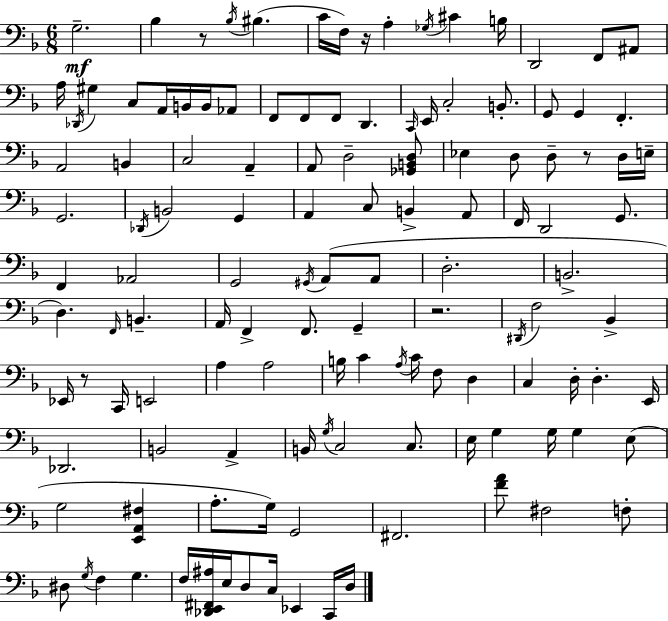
G3/h. Bb3/q R/e {Bb3/s} B#3/q. C4/s F3/s R/s A3/q {Gb3/s} C#4/q B3/s D2/h F2/e A#2/e A3/s {Db2/s} G#3/q C3/e A2/s B2/s B2/s Ab2/e F2/e F2/e F2/e D2/q. {C2/s} E2/s C3/h B2/e. G2/e G2/q F2/q. A2/h B2/q C3/h A2/q A2/e D3/h [Gb2,B2,D3]/e Eb3/q D3/e D3/e R/e D3/s E3/s G2/h. {Db2/s} B2/h G2/q A2/q C3/e B2/q A2/e F2/s D2/h G2/e. F2/q Ab2/h G2/h {G#2/s} A2/e A2/e D3/h. B2/h. D3/q. {F2/s} B2/q. A2/s F2/q F2/e. G2/q R/h. {D#2/s} F3/h Bb2/q Eb2/s R/e C2/s E2/h A3/q A3/h B3/s C4/q {A3/s} C4/s F3/e D3/q C3/q D3/s D3/q. E2/s Db2/h. B2/h A2/q B2/s {G3/s} C3/h C3/e. E3/s G3/q G3/s G3/q E3/e G3/h [E2,A2,F#3]/q A3/e. G3/s G2/h F#2/h. [F4,A4]/e F#3/h F3/e D#3/e {G3/s} F3/q G3/q. F3/s [Db2,E2,F#2,A#3]/s E3/s D3/e C3/s Eb2/q C2/s D3/s